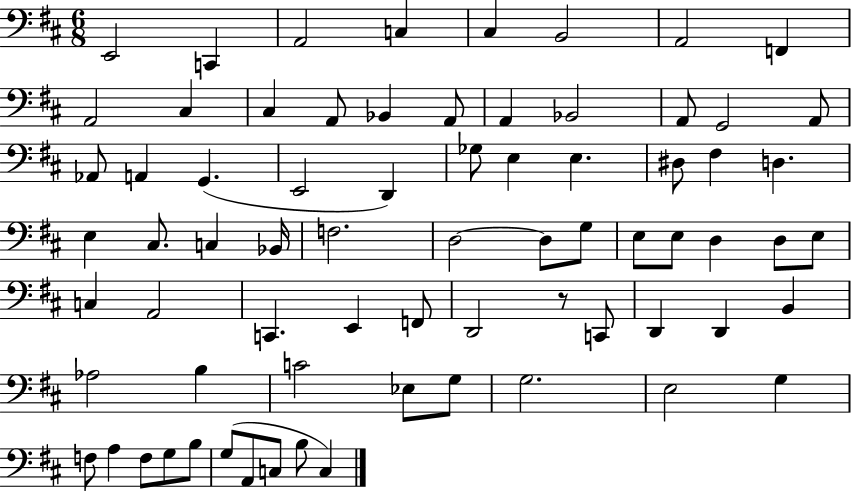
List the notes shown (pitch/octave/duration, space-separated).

E2/h C2/q A2/h C3/q C#3/q B2/h A2/h F2/q A2/h C#3/q C#3/q A2/e Bb2/q A2/e A2/q Bb2/h A2/e G2/h A2/e Ab2/e A2/q G2/q. E2/h D2/q Gb3/e E3/q E3/q. D#3/e F#3/q D3/q. E3/q C#3/e. C3/q Bb2/s F3/h. D3/h D3/e G3/e E3/e E3/e D3/q D3/e E3/e C3/q A2/h C2/q. E2/q F2/e D2/h R/e C2/e D2/q D2/q B2/q Ab3/h B3/q C4/h Eb3/e G3/e G3/h. E3/h G3/q F3/e A3/q F3/e G3/e B3/e G3/e A2/e C3/e B3/e C3/q